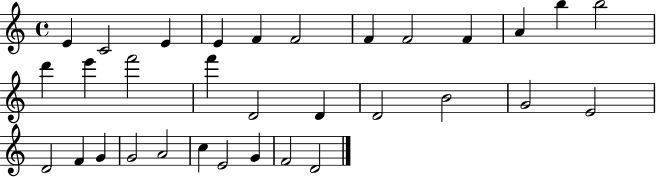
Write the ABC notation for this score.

X:1
T:
M:C
L:1/8
K:C
E2 C4 E2 | E2 F2 F4 | F2 F4 F2 | A2 b2 b4 |
d'2 e'2 f'4 | f'2 D4 D2 | D4 B4 | G4 E4 |
D4 F2 G2 | G4 A4 | c2 E4 G2 | F4 D4 |]